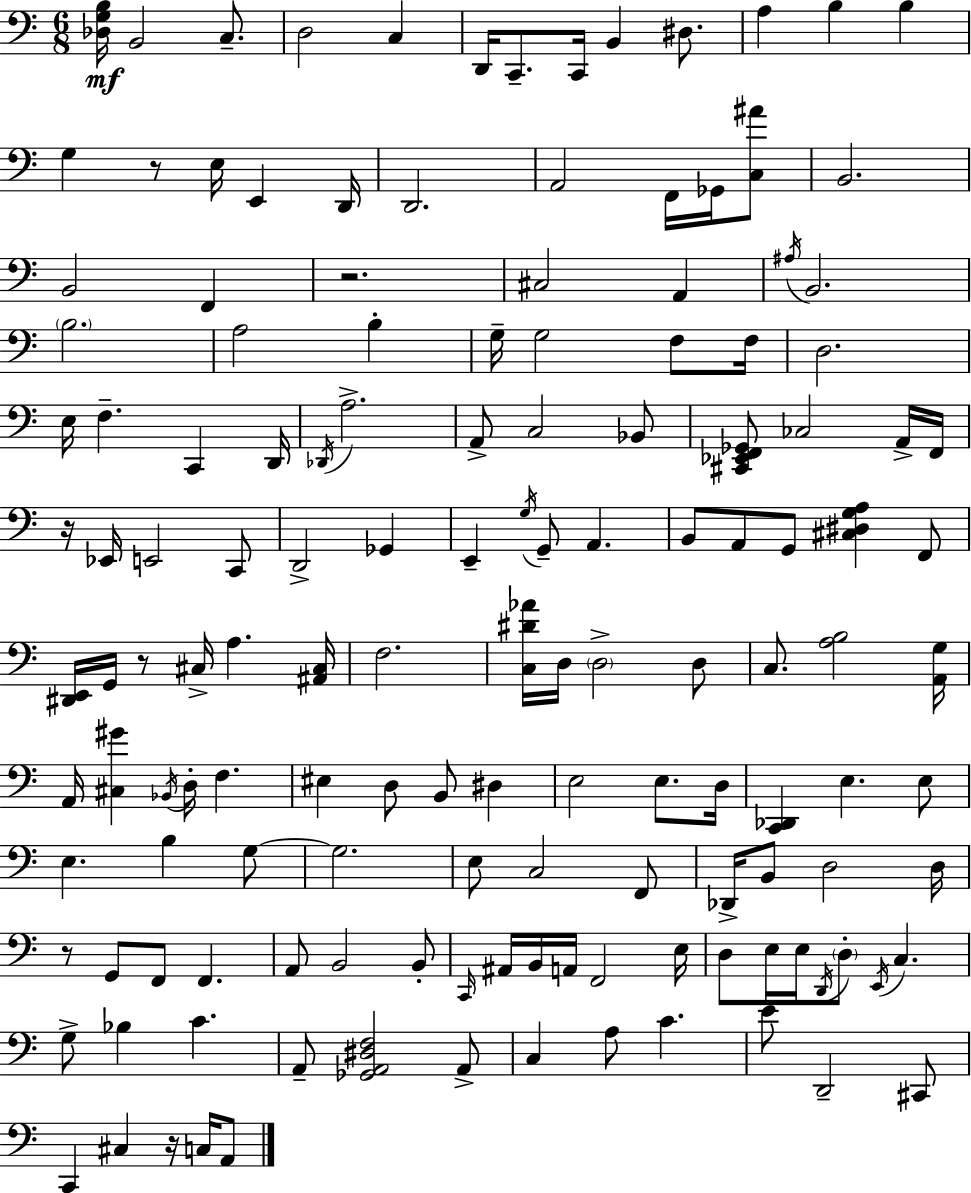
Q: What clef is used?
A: bass